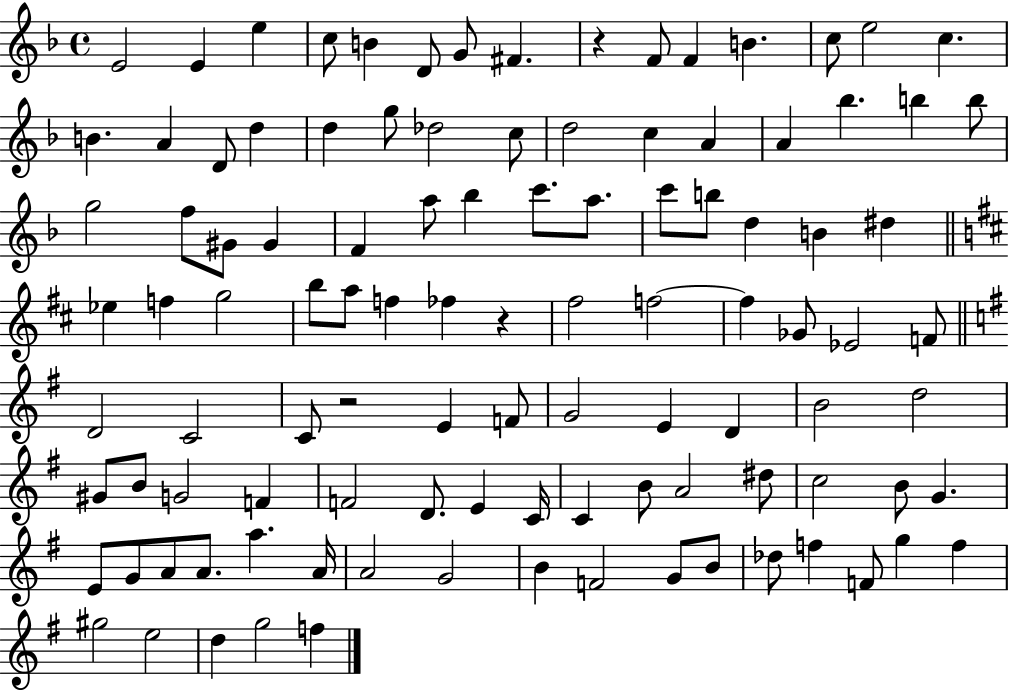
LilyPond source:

{
  \clef treble
  \time 4/4
  \defaultTimeSignature
  \key f \major
  e'2 e'4 e''4 | c''8 b'4 d'8 g'8 fis'4. | r4 f'8 f'4 b'4. | c''8 e''2 c''4. | \break b'4. a'4 d'8 d''4 | d''4 g''8 des''2 c''8 | d''2 c''4 a'4 | a'4 bes''4. b''4 b''8 | \break g''2 f''8 gis'8 gis'4 | f'4 a''8 bes''4 c'''8. a''8. | c'''8 b''8 d''4 b'4 dis''4 | \bar "||" \break \key d \major ees''4 f''4 g''2 | b''8 a''8 f''4 fes''4 r4 | fis''2 f''2~ | f''4 ges'8 ees'2 f'8 | \break \bar "||" \break \key g \major d'2 c'2 | c'8 r2 e'4 f'8 | g'2 e'4 d'4 | b'2 d''2 | \break gis'8 b'8 g'2 f'4 | f'2 d'8. e'4 c'16 | c'4 b'8 a'2 dis''8 | c''2 b'8 g'4. | \break e'8 g'8 a'8 a'8. a''4. a'16 | a'2 g'2 | b'4 f'2 g'8 b'8 | des''8 f''4 f'8 g''4 f''4 | \break gis''2 e''2 | d''4 g''2 f''4 | \bar "|."
}